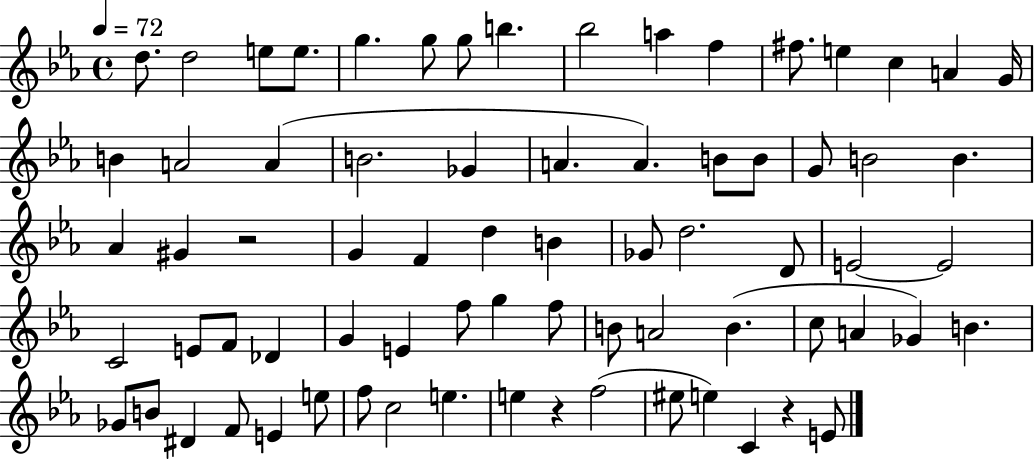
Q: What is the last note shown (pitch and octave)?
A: E4